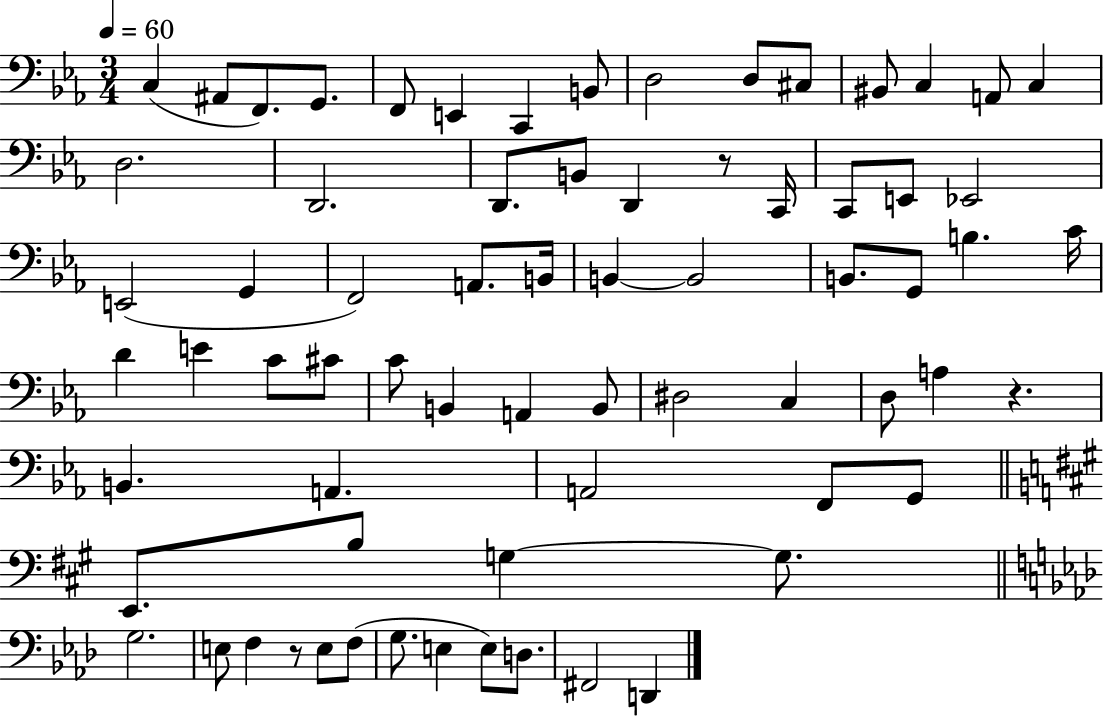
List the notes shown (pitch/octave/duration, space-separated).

C3/q A#2/e F2/e. G2/e. F2/e E2/q C2/q B2/e D3/h D3/e C#3/e B#2/e C3/q A2/e C3/q D3/h. D2/h. D2/e. B2/e D2/q R/e C2/s C2/e E2/e Eb2/h E2/h G2/q F2/h A2/e. B2/s B2/q B2/h B2/e. G2/e B3/q. C4/s D4/q E4/q C4/e C#4/e C4/e B2/q A2/q B2/e D#3/h C3/q D3/e A3/q R/q. B2/q. A2/q. A2/h F2/e G2/e E2/e. B3/e G3/q G3/e. G3/h. E3/e F3/q R/e E3/e F3/e G3/e. E3/q E3/e D3/e. F#2/h D2/q